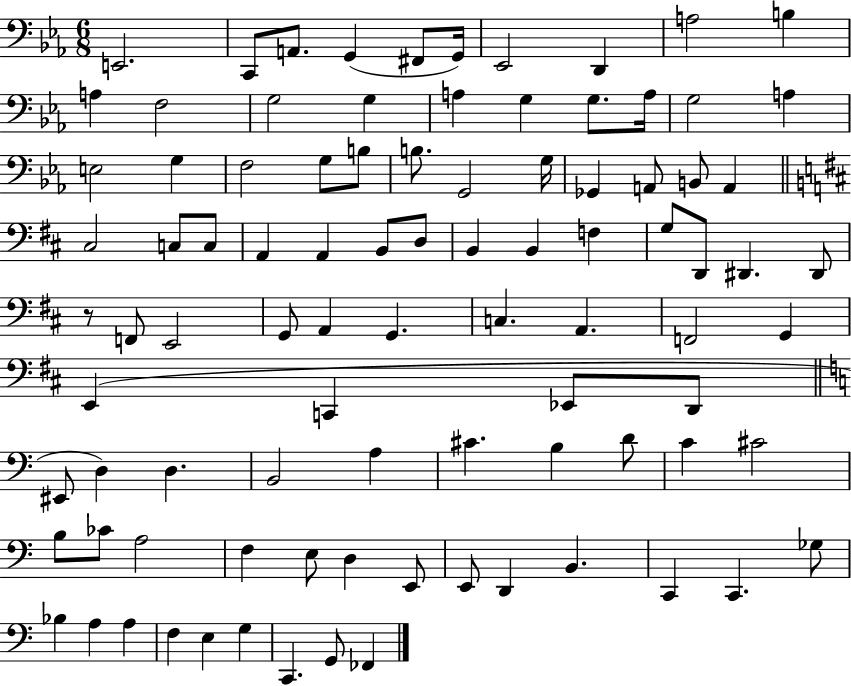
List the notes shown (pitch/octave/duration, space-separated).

E2/h. C2/e A2/e. G2/q F#2/e G2/s Eb2/h D2/q A3/h B3/q A3/q F3/h G3/h G3/q A3/q G3/q G3/e. A3/s G3/h A3/q E3/h G3/q F3/h G3/e B3/e B3/e. G2/h G3/s Gb2/q A2/e B2/e A2/q C#3/h C3/e C3/e A2/q A2/q B2/e D3/e B2/q B2/q F3/q G3/e D2/e D#2/q. D#2/e R/e F2/e E2/h G2/e A2/q G2/q. C3/q. A2/q. F2/h G2/q E2/q C2/q Eb2/e D2/e E#2/e D3/q D3/q. B2/h A3/q C#4/q. B3/q D4/e C4/q C#4/h B3/e Cb4/e A3/h F3/q E3/e D3/q E2/e E2/e D2/q B2/q. C2/q C2/q. Gb3/e Bb3/q A3/q A3/q F3/q E3/q G3/q C2/q. G2/e Fb2/q